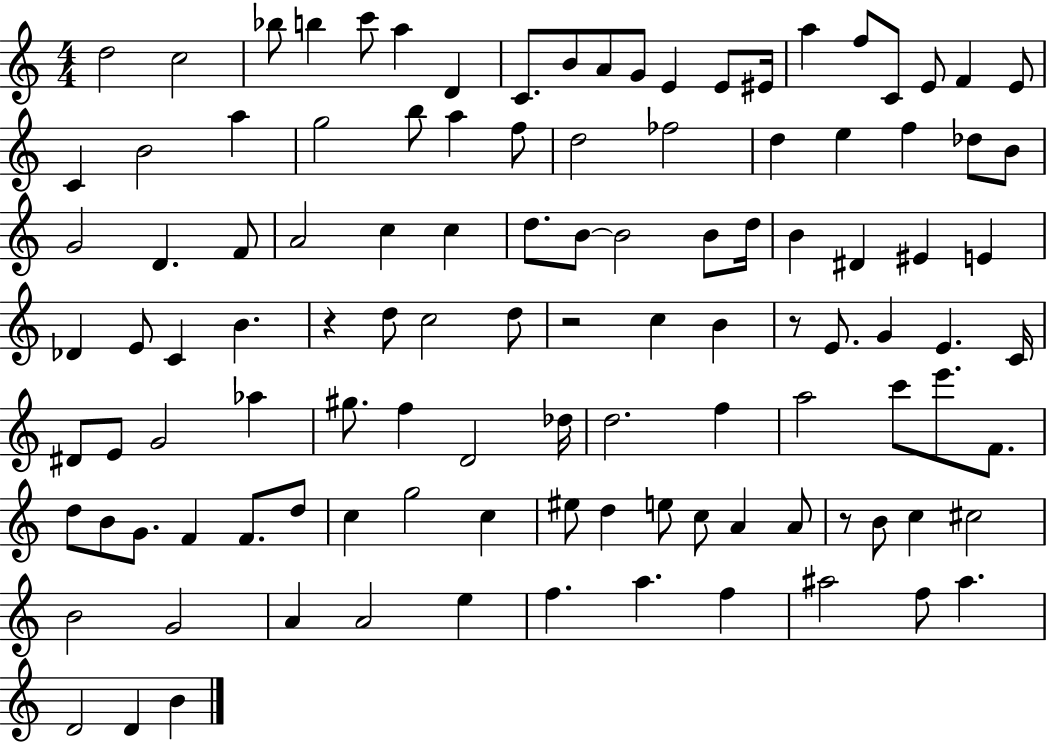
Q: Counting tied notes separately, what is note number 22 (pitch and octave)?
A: B4